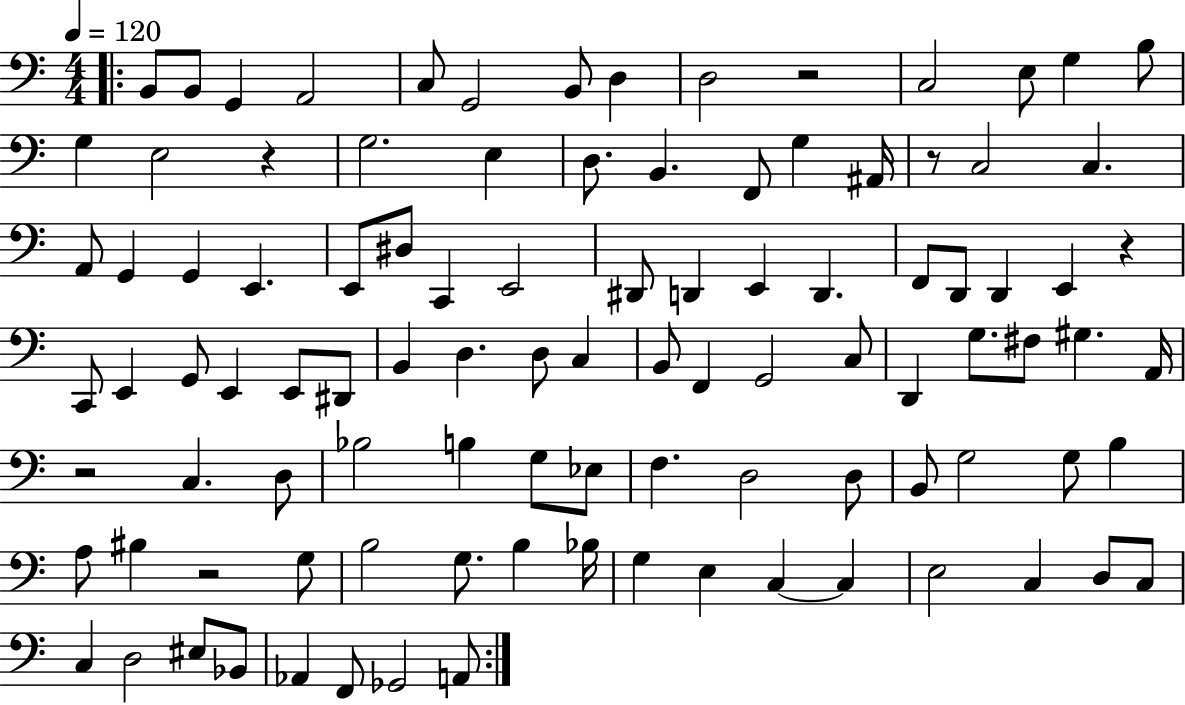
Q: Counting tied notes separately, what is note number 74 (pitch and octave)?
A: B#3